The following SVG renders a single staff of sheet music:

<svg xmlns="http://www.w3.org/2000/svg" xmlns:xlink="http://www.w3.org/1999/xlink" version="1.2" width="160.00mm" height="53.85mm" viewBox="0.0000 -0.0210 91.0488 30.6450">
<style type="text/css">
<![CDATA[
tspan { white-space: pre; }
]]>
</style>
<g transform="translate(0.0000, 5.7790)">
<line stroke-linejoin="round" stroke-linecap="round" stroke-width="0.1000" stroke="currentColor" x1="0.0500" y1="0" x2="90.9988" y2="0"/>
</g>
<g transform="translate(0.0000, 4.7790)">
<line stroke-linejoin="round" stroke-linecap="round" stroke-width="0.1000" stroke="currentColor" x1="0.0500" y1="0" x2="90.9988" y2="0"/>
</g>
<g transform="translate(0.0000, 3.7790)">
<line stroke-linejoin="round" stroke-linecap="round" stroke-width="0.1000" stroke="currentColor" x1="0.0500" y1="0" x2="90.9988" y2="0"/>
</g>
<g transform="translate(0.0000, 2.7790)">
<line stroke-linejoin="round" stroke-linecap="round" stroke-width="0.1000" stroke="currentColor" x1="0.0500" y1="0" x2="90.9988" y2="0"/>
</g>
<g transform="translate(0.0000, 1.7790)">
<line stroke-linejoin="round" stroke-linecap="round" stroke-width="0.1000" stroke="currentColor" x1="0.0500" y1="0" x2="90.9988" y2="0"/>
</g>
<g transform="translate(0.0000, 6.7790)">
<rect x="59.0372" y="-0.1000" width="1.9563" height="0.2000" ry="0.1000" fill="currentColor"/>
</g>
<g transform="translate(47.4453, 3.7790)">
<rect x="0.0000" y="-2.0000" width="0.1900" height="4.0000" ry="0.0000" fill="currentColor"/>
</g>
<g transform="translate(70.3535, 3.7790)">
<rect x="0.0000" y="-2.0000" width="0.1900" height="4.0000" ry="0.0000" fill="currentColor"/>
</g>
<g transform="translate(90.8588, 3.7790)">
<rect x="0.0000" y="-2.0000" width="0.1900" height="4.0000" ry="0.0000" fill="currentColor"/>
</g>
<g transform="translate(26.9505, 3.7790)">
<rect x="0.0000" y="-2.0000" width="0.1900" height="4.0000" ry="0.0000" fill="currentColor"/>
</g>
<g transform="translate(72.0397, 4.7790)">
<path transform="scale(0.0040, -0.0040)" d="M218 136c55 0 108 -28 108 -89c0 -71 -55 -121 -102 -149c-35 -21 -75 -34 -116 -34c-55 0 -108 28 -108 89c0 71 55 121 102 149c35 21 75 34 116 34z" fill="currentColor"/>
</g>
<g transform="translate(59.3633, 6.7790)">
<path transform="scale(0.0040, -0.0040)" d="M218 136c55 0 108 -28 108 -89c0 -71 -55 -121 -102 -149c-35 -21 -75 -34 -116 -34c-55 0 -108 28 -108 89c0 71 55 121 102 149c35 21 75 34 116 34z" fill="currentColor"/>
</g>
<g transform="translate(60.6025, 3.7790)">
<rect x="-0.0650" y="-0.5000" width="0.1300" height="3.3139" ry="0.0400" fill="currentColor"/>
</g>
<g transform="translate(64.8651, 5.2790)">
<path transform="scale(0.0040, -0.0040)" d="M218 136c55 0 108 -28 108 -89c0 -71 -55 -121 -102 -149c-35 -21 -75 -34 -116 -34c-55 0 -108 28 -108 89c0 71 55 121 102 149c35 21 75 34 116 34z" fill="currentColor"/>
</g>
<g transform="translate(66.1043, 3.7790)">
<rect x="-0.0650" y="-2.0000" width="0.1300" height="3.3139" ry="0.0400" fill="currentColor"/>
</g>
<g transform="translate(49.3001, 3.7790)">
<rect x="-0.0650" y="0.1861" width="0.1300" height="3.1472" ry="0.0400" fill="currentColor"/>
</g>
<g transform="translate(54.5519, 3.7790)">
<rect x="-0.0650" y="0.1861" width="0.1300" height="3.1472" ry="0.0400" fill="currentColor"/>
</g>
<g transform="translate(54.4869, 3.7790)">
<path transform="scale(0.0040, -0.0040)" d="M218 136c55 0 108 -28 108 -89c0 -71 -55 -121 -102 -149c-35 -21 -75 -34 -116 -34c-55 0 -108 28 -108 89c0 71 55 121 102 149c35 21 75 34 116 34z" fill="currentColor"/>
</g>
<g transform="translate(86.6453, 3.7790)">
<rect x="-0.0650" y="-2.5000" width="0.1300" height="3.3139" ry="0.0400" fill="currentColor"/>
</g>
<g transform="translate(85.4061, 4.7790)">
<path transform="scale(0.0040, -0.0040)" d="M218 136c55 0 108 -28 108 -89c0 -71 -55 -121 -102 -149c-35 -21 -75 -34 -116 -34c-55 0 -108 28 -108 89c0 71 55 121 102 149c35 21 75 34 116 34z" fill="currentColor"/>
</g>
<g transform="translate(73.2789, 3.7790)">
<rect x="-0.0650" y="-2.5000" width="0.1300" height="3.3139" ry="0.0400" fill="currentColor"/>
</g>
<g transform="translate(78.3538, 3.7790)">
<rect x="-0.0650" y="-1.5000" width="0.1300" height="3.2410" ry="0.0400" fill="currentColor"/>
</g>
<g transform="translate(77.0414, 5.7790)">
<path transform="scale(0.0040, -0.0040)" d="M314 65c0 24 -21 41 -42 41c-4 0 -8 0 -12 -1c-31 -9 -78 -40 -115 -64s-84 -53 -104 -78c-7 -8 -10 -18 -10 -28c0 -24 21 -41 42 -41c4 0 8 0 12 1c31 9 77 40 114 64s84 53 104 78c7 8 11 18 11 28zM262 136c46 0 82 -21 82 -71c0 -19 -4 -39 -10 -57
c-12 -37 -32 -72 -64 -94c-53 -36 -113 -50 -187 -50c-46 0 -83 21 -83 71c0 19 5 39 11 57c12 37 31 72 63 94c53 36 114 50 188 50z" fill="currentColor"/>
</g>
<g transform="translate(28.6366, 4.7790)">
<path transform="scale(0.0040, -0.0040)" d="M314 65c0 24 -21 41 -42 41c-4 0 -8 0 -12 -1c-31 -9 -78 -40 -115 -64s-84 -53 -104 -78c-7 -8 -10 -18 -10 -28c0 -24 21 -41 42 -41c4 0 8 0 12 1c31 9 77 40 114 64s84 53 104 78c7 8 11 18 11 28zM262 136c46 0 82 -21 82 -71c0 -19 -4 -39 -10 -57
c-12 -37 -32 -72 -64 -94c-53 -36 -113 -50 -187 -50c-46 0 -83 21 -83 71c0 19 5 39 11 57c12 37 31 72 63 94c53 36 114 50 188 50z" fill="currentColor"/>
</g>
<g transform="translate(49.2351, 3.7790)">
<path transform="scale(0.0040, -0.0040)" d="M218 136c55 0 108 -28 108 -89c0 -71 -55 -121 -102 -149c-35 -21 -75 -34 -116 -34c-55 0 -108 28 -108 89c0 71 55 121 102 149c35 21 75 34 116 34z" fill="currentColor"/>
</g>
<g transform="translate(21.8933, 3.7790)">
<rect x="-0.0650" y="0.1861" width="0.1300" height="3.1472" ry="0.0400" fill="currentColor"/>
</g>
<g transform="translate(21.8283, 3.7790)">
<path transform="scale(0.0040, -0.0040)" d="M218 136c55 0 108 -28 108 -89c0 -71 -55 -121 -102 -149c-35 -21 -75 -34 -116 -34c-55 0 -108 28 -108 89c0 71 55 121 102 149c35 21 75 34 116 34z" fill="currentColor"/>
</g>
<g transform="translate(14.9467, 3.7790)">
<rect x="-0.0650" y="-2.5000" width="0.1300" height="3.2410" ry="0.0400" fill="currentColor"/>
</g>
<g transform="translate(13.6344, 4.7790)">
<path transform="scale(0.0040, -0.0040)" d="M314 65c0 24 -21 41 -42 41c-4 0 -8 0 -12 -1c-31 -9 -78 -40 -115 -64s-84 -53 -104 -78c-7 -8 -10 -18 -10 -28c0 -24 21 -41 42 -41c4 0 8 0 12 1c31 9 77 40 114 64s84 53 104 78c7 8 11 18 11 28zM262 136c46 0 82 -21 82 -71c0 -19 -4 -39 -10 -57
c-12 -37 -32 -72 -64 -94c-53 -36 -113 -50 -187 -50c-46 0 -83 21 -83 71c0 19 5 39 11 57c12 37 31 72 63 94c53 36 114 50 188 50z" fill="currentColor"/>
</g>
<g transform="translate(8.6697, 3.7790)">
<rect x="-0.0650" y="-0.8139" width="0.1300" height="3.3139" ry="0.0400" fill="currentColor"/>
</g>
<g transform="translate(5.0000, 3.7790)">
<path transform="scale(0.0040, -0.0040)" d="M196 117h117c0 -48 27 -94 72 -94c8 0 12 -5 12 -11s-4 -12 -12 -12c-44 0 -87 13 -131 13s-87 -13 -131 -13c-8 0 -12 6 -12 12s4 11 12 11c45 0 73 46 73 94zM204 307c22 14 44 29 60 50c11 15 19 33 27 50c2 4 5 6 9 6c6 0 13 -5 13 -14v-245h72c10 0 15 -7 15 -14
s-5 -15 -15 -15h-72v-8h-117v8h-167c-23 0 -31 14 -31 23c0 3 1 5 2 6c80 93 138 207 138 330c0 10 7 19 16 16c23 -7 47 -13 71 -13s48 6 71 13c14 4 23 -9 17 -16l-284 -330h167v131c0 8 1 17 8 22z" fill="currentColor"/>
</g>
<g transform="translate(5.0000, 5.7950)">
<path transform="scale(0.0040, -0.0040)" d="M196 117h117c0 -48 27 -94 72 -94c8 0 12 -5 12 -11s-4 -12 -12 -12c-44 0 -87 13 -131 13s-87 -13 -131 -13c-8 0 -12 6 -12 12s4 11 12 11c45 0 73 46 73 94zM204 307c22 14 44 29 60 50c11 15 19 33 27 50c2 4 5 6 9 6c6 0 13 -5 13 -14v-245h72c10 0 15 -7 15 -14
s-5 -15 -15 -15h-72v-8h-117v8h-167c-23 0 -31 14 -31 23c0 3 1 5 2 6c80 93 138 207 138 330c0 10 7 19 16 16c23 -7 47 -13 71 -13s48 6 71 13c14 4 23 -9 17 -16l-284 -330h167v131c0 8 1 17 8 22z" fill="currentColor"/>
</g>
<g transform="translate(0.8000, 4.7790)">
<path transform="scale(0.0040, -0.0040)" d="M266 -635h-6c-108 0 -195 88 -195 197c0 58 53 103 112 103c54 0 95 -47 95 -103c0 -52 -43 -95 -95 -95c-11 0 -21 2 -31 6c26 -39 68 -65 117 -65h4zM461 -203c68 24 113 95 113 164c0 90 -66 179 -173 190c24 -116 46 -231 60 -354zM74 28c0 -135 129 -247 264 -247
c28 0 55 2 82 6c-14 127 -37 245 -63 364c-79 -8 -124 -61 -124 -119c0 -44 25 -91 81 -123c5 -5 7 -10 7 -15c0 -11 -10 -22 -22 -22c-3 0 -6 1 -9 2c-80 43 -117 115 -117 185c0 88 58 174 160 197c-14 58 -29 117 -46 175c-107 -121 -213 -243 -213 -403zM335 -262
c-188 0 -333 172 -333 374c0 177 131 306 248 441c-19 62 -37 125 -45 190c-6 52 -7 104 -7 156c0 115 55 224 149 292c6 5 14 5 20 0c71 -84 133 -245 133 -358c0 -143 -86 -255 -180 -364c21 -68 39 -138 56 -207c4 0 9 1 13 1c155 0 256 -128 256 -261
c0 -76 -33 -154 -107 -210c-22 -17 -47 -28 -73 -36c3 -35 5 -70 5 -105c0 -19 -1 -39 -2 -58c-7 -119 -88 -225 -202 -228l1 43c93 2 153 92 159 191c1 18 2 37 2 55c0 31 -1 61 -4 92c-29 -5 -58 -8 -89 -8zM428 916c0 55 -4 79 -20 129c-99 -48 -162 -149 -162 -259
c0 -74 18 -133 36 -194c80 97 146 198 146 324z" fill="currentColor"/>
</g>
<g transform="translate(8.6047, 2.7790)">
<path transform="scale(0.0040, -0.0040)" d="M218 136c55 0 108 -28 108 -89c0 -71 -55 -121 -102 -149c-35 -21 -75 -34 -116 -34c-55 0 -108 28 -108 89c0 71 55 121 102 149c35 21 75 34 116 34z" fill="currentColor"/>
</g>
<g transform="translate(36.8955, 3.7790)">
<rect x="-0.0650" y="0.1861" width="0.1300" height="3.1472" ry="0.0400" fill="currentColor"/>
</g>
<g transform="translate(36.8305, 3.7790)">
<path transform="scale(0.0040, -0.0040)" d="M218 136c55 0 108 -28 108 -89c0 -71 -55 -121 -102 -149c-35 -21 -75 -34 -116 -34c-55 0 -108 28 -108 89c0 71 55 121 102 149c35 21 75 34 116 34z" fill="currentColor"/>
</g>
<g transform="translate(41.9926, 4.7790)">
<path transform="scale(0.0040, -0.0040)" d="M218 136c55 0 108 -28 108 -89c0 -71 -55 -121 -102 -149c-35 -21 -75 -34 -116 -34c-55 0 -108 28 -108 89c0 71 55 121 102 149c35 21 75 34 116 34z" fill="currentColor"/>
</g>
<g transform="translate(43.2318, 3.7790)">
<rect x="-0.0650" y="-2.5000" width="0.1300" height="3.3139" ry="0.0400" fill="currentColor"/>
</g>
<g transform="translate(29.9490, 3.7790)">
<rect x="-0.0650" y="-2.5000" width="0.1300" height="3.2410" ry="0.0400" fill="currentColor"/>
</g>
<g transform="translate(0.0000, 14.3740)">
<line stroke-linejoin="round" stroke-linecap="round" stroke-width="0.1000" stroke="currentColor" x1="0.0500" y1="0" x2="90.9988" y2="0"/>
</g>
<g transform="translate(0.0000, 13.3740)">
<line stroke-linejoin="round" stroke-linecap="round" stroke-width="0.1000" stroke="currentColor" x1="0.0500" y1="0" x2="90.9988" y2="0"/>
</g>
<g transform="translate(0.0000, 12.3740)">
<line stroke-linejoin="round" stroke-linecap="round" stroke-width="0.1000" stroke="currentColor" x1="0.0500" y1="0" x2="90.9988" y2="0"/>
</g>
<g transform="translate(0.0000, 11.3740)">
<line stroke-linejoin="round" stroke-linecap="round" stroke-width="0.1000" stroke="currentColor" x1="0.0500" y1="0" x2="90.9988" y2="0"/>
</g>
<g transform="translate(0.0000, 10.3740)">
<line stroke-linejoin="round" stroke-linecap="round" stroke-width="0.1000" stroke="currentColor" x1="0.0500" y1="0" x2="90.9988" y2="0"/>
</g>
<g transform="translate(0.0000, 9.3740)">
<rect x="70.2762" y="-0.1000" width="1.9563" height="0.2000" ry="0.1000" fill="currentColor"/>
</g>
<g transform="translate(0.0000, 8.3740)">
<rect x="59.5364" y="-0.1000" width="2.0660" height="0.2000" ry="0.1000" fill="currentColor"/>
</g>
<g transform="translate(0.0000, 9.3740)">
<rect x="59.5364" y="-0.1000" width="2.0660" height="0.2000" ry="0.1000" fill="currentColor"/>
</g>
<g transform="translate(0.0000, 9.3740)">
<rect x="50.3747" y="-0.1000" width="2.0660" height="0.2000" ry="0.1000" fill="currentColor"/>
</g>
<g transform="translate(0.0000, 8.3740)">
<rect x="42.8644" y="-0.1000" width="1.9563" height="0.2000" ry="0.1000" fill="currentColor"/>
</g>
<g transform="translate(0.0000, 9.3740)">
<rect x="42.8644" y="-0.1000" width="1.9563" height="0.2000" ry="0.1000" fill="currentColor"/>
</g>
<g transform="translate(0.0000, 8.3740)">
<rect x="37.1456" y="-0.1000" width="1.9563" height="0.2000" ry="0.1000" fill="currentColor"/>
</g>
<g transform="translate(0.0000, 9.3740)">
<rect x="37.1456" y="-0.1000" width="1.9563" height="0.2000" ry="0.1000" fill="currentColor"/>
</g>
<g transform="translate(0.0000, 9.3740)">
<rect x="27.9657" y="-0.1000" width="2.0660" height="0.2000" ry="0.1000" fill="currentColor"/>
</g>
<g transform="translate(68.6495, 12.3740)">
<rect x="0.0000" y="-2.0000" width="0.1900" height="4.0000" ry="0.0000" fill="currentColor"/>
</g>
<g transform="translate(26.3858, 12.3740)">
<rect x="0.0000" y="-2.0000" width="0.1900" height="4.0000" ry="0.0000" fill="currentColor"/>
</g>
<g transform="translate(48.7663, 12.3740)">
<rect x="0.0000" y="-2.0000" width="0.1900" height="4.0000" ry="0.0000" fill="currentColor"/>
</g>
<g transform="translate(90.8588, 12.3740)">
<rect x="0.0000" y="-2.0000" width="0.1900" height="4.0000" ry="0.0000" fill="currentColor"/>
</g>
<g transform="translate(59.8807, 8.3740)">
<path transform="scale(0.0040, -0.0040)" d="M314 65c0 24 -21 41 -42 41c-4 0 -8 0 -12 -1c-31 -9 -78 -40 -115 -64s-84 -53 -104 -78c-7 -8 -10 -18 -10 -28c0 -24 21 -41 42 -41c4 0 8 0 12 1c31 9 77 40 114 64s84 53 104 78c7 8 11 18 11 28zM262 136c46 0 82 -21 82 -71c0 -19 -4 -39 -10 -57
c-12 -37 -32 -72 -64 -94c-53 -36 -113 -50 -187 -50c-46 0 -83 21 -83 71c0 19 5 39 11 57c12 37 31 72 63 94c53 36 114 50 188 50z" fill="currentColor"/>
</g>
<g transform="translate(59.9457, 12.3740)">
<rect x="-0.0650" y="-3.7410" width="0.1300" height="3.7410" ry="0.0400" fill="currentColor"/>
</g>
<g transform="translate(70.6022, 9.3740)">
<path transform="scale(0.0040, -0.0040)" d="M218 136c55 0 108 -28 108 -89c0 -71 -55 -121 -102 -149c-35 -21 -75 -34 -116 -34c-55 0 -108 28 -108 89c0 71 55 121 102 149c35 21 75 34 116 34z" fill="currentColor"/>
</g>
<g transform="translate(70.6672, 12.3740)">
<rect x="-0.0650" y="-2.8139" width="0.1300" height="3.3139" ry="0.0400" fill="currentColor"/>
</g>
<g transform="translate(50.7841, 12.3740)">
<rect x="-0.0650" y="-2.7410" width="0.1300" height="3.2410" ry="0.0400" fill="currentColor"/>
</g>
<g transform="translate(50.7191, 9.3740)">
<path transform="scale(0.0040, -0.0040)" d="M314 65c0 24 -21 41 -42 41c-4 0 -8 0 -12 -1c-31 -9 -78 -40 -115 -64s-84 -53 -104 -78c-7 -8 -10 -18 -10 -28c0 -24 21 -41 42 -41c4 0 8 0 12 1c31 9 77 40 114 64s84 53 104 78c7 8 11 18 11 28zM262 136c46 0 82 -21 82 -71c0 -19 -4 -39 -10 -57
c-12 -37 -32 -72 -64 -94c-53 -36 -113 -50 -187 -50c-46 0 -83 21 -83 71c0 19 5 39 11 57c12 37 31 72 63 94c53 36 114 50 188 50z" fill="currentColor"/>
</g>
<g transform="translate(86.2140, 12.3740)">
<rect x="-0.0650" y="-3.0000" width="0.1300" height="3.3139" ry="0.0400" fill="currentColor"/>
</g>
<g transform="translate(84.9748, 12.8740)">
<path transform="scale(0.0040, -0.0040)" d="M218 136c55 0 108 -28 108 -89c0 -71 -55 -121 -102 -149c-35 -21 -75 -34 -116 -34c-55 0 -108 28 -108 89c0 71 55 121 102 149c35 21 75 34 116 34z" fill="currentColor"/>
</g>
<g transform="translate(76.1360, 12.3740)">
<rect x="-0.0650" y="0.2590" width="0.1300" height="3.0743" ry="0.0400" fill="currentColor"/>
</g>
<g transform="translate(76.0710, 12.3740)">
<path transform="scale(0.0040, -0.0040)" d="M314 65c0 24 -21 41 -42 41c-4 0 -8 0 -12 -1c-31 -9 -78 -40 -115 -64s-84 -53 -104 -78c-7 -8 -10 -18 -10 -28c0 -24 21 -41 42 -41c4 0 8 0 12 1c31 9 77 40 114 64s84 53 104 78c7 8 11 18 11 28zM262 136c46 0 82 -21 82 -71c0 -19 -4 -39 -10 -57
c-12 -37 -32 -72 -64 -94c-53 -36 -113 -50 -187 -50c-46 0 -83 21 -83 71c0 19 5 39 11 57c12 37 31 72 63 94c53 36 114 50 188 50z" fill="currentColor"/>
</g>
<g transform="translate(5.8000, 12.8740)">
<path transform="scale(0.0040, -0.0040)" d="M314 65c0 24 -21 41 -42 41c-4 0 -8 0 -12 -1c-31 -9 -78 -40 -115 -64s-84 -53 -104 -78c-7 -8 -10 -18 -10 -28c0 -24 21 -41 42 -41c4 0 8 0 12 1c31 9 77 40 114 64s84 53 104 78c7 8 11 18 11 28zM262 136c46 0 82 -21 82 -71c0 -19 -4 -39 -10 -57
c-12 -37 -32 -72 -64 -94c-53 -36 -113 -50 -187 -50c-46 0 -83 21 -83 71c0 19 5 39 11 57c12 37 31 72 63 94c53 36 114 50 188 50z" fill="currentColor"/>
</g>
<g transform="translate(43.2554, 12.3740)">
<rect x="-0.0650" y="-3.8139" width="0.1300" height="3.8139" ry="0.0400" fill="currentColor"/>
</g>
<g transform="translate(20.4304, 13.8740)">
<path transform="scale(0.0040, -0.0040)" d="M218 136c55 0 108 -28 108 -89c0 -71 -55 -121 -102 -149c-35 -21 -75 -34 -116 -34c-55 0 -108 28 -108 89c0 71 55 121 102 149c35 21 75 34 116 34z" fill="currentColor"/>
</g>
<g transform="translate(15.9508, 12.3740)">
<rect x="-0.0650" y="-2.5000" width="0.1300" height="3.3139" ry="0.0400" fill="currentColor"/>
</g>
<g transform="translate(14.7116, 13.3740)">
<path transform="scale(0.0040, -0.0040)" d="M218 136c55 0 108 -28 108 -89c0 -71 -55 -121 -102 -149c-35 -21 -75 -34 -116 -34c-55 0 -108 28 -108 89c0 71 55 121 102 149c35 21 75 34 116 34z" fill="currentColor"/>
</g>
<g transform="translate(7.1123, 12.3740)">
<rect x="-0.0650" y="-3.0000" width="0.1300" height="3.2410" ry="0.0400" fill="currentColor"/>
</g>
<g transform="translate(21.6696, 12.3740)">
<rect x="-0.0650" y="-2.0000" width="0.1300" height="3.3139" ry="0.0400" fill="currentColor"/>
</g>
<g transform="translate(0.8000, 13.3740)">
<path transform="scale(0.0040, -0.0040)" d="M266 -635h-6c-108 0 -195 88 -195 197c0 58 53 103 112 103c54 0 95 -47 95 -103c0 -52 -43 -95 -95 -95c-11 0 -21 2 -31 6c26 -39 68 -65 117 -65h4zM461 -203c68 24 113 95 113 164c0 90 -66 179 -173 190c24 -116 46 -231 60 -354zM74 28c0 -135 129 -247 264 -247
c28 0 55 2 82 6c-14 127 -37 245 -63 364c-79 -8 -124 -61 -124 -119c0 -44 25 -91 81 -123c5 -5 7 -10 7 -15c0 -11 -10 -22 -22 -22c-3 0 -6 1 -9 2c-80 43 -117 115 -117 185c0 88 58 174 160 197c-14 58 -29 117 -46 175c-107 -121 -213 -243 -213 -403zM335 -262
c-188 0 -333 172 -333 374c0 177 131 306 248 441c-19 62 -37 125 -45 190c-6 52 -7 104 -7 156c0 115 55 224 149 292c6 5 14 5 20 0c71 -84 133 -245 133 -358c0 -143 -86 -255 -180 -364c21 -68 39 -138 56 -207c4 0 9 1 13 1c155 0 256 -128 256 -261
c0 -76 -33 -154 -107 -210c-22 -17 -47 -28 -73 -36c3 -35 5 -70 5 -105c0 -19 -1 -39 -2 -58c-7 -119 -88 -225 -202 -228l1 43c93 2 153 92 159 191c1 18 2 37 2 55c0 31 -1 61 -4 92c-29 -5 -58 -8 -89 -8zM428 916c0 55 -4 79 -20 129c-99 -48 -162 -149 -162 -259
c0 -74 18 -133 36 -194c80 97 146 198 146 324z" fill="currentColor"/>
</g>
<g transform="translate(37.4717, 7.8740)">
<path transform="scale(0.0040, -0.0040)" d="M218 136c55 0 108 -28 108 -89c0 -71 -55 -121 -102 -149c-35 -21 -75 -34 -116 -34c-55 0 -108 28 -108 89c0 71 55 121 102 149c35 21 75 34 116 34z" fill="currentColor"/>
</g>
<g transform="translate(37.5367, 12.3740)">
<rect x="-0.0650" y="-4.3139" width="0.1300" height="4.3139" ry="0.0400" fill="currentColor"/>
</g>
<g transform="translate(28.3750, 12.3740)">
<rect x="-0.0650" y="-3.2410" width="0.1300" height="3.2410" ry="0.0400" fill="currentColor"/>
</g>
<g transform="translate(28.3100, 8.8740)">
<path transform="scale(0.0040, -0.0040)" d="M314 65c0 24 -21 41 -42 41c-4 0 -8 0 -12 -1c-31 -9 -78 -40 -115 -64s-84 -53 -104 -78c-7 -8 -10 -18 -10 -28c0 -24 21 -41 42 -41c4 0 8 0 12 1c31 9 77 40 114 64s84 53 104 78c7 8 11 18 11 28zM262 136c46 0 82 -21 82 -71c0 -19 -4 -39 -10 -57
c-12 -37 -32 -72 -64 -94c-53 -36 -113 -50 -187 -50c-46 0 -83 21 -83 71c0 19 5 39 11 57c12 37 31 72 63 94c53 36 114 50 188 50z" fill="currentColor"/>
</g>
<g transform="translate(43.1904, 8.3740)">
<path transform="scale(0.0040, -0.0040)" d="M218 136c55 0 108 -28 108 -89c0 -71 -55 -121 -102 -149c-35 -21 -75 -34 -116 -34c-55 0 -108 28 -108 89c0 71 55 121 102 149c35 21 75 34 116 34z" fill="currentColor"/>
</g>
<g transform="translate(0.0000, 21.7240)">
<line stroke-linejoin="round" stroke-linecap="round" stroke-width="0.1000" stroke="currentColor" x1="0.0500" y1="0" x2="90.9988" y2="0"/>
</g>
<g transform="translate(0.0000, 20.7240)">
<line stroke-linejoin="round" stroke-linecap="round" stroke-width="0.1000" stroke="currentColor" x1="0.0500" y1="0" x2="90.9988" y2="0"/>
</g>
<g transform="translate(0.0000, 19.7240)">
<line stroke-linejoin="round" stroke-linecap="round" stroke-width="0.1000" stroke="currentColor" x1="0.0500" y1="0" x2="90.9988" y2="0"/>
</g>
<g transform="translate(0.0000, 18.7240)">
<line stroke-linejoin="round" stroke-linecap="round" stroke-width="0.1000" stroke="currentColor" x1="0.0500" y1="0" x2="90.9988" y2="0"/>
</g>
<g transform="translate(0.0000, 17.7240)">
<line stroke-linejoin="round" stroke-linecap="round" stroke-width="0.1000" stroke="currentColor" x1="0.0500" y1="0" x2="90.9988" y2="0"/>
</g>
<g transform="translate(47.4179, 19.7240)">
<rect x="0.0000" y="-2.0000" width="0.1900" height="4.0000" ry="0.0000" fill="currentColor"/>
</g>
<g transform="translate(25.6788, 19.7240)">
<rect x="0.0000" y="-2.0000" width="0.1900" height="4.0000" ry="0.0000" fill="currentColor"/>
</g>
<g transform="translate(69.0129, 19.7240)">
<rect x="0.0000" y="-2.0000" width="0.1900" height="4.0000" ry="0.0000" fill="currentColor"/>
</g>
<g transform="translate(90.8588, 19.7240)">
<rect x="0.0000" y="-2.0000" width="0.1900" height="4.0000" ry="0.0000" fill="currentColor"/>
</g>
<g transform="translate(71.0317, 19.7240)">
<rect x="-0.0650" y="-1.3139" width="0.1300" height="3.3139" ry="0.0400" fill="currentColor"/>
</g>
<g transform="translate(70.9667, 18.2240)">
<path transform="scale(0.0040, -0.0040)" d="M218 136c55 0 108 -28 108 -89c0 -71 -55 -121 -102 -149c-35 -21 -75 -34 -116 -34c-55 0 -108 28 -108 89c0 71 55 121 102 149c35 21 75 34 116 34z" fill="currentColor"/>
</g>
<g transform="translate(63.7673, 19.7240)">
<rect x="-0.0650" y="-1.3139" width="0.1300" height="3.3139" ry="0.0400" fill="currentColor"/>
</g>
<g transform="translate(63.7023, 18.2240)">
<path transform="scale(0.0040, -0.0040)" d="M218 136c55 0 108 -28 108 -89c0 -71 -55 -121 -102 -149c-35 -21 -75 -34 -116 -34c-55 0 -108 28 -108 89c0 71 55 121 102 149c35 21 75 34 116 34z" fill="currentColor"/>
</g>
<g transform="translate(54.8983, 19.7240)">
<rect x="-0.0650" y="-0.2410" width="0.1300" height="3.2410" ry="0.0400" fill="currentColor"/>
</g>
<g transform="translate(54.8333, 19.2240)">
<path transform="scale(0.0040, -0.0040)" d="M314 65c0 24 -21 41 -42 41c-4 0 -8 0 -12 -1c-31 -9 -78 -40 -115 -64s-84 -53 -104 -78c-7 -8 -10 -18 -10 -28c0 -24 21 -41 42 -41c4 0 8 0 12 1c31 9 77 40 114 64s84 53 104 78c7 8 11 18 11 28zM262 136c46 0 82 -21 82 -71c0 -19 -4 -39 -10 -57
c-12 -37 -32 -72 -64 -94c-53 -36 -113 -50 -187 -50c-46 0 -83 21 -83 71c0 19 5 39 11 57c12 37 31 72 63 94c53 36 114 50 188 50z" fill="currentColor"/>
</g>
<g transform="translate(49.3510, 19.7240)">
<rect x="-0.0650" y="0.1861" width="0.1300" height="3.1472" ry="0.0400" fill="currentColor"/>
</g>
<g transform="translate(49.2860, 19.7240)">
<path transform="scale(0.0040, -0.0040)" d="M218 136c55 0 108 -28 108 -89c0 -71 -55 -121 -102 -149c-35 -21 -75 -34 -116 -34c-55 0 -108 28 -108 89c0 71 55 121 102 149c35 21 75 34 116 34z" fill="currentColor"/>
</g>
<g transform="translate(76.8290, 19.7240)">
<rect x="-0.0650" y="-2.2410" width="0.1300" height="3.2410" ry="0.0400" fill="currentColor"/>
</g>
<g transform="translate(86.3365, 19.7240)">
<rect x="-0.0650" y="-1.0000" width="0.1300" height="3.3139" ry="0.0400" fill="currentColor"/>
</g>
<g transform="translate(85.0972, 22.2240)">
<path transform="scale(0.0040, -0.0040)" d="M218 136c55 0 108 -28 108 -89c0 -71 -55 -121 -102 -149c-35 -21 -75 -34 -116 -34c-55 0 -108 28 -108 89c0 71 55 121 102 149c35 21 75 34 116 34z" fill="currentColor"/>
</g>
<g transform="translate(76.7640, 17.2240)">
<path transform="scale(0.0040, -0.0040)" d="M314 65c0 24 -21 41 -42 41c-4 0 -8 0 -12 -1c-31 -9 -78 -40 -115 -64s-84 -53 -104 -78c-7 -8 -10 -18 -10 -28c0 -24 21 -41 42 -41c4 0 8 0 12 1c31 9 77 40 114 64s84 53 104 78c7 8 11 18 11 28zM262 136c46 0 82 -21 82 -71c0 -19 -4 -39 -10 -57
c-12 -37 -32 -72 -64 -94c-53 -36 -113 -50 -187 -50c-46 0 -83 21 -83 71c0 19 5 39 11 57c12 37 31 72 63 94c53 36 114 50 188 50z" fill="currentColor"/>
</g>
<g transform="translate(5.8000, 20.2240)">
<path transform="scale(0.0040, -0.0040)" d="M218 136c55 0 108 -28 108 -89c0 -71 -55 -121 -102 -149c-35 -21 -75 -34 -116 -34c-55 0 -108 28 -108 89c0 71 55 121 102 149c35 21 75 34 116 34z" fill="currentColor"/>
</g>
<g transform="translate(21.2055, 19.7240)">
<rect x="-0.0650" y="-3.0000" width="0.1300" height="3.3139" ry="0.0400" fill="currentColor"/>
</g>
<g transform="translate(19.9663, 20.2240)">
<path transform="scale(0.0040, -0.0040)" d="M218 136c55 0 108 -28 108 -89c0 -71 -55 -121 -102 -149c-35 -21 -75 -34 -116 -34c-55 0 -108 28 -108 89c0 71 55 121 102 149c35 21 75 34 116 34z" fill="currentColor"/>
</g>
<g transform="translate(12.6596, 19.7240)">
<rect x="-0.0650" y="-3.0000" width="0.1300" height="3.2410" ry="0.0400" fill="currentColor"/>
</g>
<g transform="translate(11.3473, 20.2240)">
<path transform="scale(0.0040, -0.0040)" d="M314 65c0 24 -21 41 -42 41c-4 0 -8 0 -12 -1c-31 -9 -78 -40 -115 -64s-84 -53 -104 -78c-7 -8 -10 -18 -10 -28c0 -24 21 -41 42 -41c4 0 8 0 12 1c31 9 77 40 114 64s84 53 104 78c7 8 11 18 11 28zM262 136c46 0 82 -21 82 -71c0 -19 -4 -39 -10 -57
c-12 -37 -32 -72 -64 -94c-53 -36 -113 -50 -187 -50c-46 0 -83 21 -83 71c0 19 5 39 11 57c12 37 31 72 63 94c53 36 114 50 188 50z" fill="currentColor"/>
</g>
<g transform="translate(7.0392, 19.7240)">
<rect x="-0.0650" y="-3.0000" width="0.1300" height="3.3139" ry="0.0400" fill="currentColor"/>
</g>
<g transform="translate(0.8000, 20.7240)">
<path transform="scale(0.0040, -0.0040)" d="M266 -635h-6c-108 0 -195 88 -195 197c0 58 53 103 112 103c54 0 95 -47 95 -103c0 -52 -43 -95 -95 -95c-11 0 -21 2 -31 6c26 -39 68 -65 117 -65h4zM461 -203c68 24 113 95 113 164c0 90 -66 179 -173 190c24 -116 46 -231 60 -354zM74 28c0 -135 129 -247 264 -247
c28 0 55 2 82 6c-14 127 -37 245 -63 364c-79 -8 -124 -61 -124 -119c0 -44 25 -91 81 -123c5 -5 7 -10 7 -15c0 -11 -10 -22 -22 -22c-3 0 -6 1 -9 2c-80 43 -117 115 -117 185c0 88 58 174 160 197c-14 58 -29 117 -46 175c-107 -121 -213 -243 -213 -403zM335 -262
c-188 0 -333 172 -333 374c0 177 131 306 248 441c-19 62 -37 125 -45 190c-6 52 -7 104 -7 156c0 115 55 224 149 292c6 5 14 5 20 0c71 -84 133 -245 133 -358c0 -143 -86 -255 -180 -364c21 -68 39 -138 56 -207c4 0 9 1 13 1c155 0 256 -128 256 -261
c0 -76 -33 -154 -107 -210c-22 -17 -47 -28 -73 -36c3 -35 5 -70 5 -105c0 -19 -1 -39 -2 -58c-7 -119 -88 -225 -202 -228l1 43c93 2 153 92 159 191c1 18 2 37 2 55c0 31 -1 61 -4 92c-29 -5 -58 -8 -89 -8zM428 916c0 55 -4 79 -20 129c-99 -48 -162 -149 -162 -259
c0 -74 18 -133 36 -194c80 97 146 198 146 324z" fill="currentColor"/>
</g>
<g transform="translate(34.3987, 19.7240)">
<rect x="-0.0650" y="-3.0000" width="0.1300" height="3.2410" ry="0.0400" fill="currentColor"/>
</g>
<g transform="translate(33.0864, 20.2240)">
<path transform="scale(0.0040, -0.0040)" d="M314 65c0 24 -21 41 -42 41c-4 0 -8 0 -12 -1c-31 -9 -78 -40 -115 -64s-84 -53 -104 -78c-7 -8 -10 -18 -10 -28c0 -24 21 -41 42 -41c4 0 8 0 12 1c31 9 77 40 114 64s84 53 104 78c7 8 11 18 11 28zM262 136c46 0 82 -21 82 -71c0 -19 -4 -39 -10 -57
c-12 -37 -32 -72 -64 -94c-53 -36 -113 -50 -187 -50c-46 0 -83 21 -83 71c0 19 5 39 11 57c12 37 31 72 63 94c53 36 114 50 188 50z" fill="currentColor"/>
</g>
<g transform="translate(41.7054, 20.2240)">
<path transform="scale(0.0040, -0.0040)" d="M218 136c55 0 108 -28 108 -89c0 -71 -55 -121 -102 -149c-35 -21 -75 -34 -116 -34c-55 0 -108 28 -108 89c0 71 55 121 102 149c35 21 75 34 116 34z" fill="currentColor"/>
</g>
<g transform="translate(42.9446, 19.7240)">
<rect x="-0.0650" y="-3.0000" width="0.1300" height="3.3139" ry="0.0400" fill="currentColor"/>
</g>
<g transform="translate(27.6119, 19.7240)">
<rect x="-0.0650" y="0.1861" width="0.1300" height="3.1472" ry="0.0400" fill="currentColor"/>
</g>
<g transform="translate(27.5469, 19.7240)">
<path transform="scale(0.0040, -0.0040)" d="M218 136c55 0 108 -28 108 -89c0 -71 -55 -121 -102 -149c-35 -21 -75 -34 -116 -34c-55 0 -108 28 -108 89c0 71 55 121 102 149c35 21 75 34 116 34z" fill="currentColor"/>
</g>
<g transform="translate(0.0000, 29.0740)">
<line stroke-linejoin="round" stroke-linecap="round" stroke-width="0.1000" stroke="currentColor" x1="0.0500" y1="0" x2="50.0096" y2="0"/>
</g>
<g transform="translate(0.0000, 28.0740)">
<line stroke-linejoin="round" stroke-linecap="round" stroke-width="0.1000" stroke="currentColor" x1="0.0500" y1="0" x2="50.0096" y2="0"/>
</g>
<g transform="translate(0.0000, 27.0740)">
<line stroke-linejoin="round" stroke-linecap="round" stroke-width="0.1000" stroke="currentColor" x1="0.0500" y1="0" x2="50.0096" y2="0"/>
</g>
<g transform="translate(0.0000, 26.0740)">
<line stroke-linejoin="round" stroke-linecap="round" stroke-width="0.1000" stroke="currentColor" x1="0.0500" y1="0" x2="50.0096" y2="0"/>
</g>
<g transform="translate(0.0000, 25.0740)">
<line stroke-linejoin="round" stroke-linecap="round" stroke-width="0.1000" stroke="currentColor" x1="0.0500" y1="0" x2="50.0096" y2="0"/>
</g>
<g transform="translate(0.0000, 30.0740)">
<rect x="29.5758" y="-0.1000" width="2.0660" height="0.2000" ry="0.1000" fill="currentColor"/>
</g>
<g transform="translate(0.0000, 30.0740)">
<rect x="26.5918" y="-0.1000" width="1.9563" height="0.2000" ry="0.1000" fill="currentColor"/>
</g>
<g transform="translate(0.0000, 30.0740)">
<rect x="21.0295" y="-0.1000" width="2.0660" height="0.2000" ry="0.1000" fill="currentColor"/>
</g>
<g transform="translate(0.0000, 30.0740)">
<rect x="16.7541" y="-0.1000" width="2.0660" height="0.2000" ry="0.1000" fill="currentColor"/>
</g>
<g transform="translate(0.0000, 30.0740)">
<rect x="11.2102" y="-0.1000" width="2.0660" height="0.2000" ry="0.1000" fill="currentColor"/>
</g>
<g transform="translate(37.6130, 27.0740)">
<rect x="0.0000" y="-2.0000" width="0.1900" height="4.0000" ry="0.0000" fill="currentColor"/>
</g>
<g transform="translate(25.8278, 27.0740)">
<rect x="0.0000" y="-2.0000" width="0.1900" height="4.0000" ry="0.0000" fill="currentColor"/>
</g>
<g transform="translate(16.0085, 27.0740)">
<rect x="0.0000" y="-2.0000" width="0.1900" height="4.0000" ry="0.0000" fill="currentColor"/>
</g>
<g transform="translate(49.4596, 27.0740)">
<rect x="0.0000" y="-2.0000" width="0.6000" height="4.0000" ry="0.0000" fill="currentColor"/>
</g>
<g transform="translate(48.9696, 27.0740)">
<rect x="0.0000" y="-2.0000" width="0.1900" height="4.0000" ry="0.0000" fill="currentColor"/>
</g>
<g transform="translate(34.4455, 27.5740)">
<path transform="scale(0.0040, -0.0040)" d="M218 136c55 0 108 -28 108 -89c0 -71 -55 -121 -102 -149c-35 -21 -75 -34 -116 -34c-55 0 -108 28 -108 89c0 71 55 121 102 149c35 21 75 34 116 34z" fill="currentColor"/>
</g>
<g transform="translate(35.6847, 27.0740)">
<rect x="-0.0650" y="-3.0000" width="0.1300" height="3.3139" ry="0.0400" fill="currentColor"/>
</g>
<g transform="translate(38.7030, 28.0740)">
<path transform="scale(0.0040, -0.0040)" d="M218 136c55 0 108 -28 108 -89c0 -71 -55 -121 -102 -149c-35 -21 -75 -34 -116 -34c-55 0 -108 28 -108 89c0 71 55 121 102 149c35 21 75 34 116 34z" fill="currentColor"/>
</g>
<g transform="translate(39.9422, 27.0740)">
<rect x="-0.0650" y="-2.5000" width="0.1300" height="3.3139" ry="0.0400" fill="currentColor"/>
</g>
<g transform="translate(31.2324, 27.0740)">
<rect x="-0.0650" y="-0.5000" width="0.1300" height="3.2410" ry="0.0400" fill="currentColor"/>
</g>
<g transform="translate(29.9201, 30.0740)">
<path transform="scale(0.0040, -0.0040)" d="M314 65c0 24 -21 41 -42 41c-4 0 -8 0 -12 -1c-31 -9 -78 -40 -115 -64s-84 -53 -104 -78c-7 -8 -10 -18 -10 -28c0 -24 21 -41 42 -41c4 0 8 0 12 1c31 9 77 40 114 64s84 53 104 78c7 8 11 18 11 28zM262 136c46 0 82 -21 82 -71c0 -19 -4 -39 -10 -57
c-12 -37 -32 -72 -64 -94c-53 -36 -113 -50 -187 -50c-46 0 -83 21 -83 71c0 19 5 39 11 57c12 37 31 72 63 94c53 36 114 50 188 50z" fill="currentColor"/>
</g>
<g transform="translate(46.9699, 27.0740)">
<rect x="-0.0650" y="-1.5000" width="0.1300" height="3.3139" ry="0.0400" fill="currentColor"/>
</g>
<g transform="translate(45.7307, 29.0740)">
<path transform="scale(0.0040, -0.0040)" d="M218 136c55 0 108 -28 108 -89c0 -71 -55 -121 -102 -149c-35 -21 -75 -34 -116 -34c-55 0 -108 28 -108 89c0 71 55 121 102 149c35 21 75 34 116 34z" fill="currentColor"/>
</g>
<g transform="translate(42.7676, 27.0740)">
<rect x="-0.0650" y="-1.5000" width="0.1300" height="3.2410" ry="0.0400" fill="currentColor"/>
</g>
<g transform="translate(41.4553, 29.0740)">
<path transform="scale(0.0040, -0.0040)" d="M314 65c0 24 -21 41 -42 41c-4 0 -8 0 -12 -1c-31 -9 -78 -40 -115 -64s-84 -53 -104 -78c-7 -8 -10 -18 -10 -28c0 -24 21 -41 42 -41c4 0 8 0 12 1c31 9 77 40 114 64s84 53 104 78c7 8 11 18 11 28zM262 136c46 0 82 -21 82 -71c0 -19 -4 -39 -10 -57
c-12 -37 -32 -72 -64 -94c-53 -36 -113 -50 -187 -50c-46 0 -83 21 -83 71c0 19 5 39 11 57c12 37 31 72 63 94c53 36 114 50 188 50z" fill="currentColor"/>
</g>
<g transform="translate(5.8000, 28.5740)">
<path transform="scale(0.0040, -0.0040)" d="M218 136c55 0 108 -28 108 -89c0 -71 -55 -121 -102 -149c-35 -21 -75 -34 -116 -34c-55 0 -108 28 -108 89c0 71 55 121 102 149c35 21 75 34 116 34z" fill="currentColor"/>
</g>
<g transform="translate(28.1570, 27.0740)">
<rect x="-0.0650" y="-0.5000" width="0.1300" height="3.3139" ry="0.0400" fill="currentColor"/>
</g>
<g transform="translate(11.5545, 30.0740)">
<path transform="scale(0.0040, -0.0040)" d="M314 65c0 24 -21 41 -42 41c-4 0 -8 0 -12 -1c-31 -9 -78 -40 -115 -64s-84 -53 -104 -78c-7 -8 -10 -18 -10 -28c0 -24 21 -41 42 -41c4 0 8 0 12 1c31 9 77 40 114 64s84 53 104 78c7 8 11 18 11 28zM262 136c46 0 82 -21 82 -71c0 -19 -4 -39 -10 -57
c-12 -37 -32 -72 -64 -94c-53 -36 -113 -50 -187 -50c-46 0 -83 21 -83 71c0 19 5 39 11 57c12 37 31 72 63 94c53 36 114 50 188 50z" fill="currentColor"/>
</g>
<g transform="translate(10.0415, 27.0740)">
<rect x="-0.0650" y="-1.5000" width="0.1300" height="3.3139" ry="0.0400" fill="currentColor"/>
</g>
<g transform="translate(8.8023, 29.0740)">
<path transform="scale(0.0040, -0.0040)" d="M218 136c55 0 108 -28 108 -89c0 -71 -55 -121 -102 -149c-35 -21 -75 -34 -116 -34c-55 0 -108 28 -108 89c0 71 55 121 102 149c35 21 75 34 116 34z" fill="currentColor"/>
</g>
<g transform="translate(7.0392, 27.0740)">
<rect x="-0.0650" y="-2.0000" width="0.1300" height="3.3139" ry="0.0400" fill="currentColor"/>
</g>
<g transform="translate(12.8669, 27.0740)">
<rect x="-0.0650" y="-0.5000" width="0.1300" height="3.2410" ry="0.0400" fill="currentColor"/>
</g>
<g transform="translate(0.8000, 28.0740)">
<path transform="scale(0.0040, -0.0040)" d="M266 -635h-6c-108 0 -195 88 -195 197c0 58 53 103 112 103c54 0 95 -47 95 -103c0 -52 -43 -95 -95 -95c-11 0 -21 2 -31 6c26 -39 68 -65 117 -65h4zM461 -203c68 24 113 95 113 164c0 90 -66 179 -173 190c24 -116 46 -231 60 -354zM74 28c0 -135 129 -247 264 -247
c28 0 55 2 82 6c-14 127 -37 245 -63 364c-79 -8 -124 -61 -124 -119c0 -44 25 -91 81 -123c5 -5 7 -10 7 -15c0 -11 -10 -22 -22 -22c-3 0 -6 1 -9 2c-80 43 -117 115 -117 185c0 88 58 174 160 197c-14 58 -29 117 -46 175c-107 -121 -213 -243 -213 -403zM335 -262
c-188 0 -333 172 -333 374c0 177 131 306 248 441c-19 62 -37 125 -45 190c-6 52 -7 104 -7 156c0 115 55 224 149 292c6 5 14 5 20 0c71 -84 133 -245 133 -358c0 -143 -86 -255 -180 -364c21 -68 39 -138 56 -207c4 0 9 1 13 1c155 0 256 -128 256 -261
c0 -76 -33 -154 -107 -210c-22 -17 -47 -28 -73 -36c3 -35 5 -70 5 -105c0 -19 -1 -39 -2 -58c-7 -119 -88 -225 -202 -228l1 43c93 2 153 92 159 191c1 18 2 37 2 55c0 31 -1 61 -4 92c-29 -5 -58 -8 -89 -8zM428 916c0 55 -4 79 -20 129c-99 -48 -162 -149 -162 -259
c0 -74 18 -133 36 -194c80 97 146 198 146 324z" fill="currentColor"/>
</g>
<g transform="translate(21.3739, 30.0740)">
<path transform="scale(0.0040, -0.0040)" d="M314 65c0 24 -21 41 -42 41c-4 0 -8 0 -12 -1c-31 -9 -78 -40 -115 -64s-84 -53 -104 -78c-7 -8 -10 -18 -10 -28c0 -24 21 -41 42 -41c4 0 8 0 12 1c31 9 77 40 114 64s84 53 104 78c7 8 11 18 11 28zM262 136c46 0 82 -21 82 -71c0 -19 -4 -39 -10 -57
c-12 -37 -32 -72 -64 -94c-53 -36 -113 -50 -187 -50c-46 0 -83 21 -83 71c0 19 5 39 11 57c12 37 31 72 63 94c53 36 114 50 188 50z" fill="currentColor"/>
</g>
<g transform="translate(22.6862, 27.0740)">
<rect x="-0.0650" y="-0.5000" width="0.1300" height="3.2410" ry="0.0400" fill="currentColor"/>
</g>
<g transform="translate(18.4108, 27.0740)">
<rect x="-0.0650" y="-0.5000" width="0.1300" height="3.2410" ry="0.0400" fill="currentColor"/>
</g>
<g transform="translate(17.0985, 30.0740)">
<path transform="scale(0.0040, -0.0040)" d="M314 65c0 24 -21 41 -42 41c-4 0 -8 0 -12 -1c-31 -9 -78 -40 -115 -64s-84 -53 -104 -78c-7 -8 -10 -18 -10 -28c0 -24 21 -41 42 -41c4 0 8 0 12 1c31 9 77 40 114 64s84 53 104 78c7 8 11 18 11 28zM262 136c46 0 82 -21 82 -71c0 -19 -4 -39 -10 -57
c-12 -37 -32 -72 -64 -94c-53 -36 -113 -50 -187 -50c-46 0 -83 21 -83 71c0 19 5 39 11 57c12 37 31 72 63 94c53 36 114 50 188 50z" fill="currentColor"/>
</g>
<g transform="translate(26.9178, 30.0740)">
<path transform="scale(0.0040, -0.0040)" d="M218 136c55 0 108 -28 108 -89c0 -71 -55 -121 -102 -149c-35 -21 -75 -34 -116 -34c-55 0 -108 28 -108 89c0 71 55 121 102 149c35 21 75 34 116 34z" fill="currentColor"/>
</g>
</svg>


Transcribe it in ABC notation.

X:1
T:
M:4/4
L:1/8
K:C
d2 G4 B2 | G4 B2 G2 | B2 B2 C2 F2 | G2 E4 G2 |
A4 G2 F2 | b4 d'2 c'2 | a4 c'4 | a2 B4 A2 |
A2 A4 A2 | B2 A4 A2 | B2 c4 e2 | e2 g4 D2 |
F2 E2 C4 | C4 C4 | C2 C4 A2 | G2 E4 E2 |]